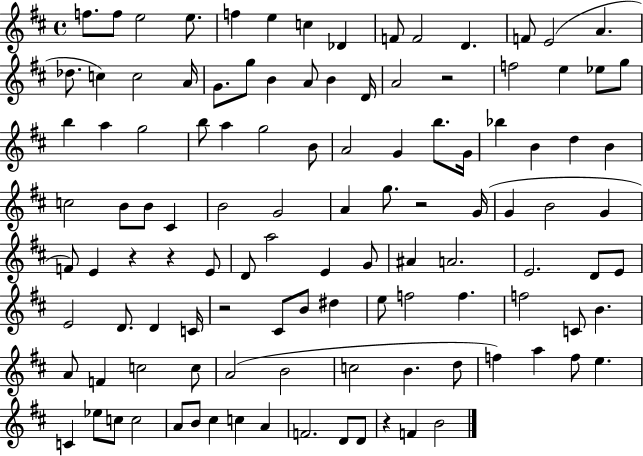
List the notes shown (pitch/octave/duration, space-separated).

F5/e. F5/e E5/h E5/e. F5/q E5/q C5/q Db4/q F4/e F4/h D4/q. F4/e E4/h A4/q. Db5/e. C5/q C5/h A4/s G4/e. G5/e B4/q A4/e B4/q D4/s A4/h R/h F5/h E5/q Eb5/e G5/e B5/q A5/q G5/h B5/e A5/q G5/h B4/e A4/h G4/q B5/e. G4/s Bb5/q B4/q D5/q B4/q C5/h B4/e B4/e C#4/q B4/h G4/h A4/q G5/e. R/h G4/s G4/q B4/h G4/q F4/e E4/q R/q R/q E4/e D4/e A5/h E4/q G4/e A#4/q A4/h. E4/h. D4/e E4/e E4/h D4/e. D4/q C4/s R/h C#4/e B4/e D#5/q E5/e F5/h F5/q. F5/h C4/e B4/q. A4/e F4/q C5/h C5/e A4/h B4/h C5/h B4/q. D5/e F5/q A5/q F5/e E5/q. C4/q Eb5/e C5/e C5/h A4/e B4/e C#5/q C5/q A4/q F4/h. D4/e D4/e R/q F4/q B4/h